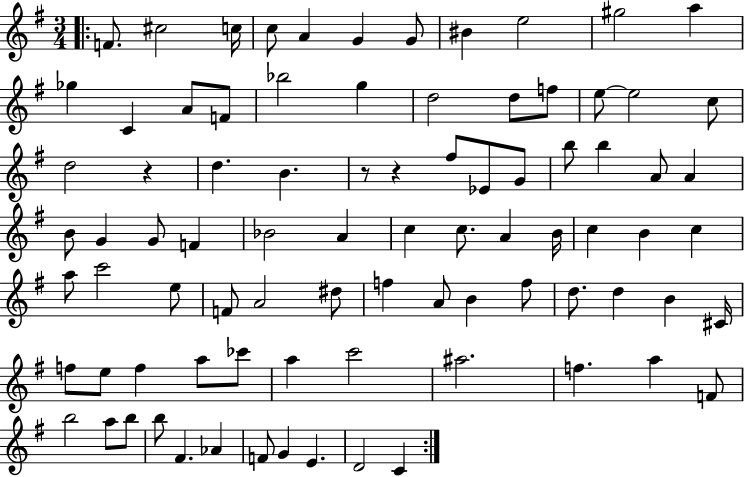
X:1
T:
M:3/4
L:1/8
K:G
|: =F3/2 ^c4 =c/2 | c A2 G2 G | ^B2 e4 | ^g4 a2 |
_g2 C2 A =F | _b4 g2 | d4 d =f | e- e4 c |
d4 z2 | d3 B3 | z z2 f _E G | b b2 A A2 |
B G2 G =F2 | _B4 A2 | c2 c3/2 A2 B/2 | c2 B2 c2 |
a c'4 e | =F A4 ^d | =f2 A B2 =f | d3/2 d2 B2 ^C/2 |
=f e =f2 a _c' | a2 c'4 | ^a6 | =f3 a2 =F |
b4 a b | b F3 _A2 | =F G2 E3 | D4 C2 :|